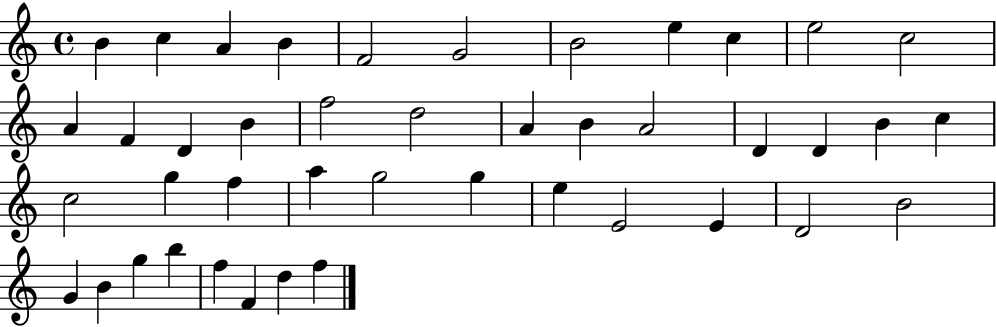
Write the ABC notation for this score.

X:1
T:
M:C
L:1/8
K:C
B2 c2 A2 B2 | F4 G4 | B4 e2 c2 | e4 c4 |
A2 F2 D2 B2 | f4 d4 | A2 B2 A4 | D2 D2 B2 c2 |
c4 g2 f2 | a2 g4 g2 | e2 E4 E2 | D4 B4 |
G2 B2 g2 b2 | f2 F2 d2 f2 |]